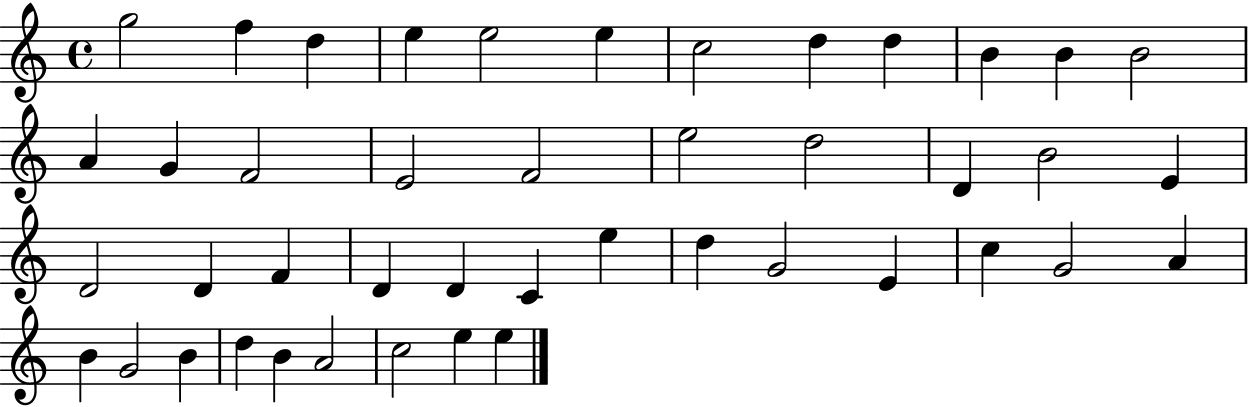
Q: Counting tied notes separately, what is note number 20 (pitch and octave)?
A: D4